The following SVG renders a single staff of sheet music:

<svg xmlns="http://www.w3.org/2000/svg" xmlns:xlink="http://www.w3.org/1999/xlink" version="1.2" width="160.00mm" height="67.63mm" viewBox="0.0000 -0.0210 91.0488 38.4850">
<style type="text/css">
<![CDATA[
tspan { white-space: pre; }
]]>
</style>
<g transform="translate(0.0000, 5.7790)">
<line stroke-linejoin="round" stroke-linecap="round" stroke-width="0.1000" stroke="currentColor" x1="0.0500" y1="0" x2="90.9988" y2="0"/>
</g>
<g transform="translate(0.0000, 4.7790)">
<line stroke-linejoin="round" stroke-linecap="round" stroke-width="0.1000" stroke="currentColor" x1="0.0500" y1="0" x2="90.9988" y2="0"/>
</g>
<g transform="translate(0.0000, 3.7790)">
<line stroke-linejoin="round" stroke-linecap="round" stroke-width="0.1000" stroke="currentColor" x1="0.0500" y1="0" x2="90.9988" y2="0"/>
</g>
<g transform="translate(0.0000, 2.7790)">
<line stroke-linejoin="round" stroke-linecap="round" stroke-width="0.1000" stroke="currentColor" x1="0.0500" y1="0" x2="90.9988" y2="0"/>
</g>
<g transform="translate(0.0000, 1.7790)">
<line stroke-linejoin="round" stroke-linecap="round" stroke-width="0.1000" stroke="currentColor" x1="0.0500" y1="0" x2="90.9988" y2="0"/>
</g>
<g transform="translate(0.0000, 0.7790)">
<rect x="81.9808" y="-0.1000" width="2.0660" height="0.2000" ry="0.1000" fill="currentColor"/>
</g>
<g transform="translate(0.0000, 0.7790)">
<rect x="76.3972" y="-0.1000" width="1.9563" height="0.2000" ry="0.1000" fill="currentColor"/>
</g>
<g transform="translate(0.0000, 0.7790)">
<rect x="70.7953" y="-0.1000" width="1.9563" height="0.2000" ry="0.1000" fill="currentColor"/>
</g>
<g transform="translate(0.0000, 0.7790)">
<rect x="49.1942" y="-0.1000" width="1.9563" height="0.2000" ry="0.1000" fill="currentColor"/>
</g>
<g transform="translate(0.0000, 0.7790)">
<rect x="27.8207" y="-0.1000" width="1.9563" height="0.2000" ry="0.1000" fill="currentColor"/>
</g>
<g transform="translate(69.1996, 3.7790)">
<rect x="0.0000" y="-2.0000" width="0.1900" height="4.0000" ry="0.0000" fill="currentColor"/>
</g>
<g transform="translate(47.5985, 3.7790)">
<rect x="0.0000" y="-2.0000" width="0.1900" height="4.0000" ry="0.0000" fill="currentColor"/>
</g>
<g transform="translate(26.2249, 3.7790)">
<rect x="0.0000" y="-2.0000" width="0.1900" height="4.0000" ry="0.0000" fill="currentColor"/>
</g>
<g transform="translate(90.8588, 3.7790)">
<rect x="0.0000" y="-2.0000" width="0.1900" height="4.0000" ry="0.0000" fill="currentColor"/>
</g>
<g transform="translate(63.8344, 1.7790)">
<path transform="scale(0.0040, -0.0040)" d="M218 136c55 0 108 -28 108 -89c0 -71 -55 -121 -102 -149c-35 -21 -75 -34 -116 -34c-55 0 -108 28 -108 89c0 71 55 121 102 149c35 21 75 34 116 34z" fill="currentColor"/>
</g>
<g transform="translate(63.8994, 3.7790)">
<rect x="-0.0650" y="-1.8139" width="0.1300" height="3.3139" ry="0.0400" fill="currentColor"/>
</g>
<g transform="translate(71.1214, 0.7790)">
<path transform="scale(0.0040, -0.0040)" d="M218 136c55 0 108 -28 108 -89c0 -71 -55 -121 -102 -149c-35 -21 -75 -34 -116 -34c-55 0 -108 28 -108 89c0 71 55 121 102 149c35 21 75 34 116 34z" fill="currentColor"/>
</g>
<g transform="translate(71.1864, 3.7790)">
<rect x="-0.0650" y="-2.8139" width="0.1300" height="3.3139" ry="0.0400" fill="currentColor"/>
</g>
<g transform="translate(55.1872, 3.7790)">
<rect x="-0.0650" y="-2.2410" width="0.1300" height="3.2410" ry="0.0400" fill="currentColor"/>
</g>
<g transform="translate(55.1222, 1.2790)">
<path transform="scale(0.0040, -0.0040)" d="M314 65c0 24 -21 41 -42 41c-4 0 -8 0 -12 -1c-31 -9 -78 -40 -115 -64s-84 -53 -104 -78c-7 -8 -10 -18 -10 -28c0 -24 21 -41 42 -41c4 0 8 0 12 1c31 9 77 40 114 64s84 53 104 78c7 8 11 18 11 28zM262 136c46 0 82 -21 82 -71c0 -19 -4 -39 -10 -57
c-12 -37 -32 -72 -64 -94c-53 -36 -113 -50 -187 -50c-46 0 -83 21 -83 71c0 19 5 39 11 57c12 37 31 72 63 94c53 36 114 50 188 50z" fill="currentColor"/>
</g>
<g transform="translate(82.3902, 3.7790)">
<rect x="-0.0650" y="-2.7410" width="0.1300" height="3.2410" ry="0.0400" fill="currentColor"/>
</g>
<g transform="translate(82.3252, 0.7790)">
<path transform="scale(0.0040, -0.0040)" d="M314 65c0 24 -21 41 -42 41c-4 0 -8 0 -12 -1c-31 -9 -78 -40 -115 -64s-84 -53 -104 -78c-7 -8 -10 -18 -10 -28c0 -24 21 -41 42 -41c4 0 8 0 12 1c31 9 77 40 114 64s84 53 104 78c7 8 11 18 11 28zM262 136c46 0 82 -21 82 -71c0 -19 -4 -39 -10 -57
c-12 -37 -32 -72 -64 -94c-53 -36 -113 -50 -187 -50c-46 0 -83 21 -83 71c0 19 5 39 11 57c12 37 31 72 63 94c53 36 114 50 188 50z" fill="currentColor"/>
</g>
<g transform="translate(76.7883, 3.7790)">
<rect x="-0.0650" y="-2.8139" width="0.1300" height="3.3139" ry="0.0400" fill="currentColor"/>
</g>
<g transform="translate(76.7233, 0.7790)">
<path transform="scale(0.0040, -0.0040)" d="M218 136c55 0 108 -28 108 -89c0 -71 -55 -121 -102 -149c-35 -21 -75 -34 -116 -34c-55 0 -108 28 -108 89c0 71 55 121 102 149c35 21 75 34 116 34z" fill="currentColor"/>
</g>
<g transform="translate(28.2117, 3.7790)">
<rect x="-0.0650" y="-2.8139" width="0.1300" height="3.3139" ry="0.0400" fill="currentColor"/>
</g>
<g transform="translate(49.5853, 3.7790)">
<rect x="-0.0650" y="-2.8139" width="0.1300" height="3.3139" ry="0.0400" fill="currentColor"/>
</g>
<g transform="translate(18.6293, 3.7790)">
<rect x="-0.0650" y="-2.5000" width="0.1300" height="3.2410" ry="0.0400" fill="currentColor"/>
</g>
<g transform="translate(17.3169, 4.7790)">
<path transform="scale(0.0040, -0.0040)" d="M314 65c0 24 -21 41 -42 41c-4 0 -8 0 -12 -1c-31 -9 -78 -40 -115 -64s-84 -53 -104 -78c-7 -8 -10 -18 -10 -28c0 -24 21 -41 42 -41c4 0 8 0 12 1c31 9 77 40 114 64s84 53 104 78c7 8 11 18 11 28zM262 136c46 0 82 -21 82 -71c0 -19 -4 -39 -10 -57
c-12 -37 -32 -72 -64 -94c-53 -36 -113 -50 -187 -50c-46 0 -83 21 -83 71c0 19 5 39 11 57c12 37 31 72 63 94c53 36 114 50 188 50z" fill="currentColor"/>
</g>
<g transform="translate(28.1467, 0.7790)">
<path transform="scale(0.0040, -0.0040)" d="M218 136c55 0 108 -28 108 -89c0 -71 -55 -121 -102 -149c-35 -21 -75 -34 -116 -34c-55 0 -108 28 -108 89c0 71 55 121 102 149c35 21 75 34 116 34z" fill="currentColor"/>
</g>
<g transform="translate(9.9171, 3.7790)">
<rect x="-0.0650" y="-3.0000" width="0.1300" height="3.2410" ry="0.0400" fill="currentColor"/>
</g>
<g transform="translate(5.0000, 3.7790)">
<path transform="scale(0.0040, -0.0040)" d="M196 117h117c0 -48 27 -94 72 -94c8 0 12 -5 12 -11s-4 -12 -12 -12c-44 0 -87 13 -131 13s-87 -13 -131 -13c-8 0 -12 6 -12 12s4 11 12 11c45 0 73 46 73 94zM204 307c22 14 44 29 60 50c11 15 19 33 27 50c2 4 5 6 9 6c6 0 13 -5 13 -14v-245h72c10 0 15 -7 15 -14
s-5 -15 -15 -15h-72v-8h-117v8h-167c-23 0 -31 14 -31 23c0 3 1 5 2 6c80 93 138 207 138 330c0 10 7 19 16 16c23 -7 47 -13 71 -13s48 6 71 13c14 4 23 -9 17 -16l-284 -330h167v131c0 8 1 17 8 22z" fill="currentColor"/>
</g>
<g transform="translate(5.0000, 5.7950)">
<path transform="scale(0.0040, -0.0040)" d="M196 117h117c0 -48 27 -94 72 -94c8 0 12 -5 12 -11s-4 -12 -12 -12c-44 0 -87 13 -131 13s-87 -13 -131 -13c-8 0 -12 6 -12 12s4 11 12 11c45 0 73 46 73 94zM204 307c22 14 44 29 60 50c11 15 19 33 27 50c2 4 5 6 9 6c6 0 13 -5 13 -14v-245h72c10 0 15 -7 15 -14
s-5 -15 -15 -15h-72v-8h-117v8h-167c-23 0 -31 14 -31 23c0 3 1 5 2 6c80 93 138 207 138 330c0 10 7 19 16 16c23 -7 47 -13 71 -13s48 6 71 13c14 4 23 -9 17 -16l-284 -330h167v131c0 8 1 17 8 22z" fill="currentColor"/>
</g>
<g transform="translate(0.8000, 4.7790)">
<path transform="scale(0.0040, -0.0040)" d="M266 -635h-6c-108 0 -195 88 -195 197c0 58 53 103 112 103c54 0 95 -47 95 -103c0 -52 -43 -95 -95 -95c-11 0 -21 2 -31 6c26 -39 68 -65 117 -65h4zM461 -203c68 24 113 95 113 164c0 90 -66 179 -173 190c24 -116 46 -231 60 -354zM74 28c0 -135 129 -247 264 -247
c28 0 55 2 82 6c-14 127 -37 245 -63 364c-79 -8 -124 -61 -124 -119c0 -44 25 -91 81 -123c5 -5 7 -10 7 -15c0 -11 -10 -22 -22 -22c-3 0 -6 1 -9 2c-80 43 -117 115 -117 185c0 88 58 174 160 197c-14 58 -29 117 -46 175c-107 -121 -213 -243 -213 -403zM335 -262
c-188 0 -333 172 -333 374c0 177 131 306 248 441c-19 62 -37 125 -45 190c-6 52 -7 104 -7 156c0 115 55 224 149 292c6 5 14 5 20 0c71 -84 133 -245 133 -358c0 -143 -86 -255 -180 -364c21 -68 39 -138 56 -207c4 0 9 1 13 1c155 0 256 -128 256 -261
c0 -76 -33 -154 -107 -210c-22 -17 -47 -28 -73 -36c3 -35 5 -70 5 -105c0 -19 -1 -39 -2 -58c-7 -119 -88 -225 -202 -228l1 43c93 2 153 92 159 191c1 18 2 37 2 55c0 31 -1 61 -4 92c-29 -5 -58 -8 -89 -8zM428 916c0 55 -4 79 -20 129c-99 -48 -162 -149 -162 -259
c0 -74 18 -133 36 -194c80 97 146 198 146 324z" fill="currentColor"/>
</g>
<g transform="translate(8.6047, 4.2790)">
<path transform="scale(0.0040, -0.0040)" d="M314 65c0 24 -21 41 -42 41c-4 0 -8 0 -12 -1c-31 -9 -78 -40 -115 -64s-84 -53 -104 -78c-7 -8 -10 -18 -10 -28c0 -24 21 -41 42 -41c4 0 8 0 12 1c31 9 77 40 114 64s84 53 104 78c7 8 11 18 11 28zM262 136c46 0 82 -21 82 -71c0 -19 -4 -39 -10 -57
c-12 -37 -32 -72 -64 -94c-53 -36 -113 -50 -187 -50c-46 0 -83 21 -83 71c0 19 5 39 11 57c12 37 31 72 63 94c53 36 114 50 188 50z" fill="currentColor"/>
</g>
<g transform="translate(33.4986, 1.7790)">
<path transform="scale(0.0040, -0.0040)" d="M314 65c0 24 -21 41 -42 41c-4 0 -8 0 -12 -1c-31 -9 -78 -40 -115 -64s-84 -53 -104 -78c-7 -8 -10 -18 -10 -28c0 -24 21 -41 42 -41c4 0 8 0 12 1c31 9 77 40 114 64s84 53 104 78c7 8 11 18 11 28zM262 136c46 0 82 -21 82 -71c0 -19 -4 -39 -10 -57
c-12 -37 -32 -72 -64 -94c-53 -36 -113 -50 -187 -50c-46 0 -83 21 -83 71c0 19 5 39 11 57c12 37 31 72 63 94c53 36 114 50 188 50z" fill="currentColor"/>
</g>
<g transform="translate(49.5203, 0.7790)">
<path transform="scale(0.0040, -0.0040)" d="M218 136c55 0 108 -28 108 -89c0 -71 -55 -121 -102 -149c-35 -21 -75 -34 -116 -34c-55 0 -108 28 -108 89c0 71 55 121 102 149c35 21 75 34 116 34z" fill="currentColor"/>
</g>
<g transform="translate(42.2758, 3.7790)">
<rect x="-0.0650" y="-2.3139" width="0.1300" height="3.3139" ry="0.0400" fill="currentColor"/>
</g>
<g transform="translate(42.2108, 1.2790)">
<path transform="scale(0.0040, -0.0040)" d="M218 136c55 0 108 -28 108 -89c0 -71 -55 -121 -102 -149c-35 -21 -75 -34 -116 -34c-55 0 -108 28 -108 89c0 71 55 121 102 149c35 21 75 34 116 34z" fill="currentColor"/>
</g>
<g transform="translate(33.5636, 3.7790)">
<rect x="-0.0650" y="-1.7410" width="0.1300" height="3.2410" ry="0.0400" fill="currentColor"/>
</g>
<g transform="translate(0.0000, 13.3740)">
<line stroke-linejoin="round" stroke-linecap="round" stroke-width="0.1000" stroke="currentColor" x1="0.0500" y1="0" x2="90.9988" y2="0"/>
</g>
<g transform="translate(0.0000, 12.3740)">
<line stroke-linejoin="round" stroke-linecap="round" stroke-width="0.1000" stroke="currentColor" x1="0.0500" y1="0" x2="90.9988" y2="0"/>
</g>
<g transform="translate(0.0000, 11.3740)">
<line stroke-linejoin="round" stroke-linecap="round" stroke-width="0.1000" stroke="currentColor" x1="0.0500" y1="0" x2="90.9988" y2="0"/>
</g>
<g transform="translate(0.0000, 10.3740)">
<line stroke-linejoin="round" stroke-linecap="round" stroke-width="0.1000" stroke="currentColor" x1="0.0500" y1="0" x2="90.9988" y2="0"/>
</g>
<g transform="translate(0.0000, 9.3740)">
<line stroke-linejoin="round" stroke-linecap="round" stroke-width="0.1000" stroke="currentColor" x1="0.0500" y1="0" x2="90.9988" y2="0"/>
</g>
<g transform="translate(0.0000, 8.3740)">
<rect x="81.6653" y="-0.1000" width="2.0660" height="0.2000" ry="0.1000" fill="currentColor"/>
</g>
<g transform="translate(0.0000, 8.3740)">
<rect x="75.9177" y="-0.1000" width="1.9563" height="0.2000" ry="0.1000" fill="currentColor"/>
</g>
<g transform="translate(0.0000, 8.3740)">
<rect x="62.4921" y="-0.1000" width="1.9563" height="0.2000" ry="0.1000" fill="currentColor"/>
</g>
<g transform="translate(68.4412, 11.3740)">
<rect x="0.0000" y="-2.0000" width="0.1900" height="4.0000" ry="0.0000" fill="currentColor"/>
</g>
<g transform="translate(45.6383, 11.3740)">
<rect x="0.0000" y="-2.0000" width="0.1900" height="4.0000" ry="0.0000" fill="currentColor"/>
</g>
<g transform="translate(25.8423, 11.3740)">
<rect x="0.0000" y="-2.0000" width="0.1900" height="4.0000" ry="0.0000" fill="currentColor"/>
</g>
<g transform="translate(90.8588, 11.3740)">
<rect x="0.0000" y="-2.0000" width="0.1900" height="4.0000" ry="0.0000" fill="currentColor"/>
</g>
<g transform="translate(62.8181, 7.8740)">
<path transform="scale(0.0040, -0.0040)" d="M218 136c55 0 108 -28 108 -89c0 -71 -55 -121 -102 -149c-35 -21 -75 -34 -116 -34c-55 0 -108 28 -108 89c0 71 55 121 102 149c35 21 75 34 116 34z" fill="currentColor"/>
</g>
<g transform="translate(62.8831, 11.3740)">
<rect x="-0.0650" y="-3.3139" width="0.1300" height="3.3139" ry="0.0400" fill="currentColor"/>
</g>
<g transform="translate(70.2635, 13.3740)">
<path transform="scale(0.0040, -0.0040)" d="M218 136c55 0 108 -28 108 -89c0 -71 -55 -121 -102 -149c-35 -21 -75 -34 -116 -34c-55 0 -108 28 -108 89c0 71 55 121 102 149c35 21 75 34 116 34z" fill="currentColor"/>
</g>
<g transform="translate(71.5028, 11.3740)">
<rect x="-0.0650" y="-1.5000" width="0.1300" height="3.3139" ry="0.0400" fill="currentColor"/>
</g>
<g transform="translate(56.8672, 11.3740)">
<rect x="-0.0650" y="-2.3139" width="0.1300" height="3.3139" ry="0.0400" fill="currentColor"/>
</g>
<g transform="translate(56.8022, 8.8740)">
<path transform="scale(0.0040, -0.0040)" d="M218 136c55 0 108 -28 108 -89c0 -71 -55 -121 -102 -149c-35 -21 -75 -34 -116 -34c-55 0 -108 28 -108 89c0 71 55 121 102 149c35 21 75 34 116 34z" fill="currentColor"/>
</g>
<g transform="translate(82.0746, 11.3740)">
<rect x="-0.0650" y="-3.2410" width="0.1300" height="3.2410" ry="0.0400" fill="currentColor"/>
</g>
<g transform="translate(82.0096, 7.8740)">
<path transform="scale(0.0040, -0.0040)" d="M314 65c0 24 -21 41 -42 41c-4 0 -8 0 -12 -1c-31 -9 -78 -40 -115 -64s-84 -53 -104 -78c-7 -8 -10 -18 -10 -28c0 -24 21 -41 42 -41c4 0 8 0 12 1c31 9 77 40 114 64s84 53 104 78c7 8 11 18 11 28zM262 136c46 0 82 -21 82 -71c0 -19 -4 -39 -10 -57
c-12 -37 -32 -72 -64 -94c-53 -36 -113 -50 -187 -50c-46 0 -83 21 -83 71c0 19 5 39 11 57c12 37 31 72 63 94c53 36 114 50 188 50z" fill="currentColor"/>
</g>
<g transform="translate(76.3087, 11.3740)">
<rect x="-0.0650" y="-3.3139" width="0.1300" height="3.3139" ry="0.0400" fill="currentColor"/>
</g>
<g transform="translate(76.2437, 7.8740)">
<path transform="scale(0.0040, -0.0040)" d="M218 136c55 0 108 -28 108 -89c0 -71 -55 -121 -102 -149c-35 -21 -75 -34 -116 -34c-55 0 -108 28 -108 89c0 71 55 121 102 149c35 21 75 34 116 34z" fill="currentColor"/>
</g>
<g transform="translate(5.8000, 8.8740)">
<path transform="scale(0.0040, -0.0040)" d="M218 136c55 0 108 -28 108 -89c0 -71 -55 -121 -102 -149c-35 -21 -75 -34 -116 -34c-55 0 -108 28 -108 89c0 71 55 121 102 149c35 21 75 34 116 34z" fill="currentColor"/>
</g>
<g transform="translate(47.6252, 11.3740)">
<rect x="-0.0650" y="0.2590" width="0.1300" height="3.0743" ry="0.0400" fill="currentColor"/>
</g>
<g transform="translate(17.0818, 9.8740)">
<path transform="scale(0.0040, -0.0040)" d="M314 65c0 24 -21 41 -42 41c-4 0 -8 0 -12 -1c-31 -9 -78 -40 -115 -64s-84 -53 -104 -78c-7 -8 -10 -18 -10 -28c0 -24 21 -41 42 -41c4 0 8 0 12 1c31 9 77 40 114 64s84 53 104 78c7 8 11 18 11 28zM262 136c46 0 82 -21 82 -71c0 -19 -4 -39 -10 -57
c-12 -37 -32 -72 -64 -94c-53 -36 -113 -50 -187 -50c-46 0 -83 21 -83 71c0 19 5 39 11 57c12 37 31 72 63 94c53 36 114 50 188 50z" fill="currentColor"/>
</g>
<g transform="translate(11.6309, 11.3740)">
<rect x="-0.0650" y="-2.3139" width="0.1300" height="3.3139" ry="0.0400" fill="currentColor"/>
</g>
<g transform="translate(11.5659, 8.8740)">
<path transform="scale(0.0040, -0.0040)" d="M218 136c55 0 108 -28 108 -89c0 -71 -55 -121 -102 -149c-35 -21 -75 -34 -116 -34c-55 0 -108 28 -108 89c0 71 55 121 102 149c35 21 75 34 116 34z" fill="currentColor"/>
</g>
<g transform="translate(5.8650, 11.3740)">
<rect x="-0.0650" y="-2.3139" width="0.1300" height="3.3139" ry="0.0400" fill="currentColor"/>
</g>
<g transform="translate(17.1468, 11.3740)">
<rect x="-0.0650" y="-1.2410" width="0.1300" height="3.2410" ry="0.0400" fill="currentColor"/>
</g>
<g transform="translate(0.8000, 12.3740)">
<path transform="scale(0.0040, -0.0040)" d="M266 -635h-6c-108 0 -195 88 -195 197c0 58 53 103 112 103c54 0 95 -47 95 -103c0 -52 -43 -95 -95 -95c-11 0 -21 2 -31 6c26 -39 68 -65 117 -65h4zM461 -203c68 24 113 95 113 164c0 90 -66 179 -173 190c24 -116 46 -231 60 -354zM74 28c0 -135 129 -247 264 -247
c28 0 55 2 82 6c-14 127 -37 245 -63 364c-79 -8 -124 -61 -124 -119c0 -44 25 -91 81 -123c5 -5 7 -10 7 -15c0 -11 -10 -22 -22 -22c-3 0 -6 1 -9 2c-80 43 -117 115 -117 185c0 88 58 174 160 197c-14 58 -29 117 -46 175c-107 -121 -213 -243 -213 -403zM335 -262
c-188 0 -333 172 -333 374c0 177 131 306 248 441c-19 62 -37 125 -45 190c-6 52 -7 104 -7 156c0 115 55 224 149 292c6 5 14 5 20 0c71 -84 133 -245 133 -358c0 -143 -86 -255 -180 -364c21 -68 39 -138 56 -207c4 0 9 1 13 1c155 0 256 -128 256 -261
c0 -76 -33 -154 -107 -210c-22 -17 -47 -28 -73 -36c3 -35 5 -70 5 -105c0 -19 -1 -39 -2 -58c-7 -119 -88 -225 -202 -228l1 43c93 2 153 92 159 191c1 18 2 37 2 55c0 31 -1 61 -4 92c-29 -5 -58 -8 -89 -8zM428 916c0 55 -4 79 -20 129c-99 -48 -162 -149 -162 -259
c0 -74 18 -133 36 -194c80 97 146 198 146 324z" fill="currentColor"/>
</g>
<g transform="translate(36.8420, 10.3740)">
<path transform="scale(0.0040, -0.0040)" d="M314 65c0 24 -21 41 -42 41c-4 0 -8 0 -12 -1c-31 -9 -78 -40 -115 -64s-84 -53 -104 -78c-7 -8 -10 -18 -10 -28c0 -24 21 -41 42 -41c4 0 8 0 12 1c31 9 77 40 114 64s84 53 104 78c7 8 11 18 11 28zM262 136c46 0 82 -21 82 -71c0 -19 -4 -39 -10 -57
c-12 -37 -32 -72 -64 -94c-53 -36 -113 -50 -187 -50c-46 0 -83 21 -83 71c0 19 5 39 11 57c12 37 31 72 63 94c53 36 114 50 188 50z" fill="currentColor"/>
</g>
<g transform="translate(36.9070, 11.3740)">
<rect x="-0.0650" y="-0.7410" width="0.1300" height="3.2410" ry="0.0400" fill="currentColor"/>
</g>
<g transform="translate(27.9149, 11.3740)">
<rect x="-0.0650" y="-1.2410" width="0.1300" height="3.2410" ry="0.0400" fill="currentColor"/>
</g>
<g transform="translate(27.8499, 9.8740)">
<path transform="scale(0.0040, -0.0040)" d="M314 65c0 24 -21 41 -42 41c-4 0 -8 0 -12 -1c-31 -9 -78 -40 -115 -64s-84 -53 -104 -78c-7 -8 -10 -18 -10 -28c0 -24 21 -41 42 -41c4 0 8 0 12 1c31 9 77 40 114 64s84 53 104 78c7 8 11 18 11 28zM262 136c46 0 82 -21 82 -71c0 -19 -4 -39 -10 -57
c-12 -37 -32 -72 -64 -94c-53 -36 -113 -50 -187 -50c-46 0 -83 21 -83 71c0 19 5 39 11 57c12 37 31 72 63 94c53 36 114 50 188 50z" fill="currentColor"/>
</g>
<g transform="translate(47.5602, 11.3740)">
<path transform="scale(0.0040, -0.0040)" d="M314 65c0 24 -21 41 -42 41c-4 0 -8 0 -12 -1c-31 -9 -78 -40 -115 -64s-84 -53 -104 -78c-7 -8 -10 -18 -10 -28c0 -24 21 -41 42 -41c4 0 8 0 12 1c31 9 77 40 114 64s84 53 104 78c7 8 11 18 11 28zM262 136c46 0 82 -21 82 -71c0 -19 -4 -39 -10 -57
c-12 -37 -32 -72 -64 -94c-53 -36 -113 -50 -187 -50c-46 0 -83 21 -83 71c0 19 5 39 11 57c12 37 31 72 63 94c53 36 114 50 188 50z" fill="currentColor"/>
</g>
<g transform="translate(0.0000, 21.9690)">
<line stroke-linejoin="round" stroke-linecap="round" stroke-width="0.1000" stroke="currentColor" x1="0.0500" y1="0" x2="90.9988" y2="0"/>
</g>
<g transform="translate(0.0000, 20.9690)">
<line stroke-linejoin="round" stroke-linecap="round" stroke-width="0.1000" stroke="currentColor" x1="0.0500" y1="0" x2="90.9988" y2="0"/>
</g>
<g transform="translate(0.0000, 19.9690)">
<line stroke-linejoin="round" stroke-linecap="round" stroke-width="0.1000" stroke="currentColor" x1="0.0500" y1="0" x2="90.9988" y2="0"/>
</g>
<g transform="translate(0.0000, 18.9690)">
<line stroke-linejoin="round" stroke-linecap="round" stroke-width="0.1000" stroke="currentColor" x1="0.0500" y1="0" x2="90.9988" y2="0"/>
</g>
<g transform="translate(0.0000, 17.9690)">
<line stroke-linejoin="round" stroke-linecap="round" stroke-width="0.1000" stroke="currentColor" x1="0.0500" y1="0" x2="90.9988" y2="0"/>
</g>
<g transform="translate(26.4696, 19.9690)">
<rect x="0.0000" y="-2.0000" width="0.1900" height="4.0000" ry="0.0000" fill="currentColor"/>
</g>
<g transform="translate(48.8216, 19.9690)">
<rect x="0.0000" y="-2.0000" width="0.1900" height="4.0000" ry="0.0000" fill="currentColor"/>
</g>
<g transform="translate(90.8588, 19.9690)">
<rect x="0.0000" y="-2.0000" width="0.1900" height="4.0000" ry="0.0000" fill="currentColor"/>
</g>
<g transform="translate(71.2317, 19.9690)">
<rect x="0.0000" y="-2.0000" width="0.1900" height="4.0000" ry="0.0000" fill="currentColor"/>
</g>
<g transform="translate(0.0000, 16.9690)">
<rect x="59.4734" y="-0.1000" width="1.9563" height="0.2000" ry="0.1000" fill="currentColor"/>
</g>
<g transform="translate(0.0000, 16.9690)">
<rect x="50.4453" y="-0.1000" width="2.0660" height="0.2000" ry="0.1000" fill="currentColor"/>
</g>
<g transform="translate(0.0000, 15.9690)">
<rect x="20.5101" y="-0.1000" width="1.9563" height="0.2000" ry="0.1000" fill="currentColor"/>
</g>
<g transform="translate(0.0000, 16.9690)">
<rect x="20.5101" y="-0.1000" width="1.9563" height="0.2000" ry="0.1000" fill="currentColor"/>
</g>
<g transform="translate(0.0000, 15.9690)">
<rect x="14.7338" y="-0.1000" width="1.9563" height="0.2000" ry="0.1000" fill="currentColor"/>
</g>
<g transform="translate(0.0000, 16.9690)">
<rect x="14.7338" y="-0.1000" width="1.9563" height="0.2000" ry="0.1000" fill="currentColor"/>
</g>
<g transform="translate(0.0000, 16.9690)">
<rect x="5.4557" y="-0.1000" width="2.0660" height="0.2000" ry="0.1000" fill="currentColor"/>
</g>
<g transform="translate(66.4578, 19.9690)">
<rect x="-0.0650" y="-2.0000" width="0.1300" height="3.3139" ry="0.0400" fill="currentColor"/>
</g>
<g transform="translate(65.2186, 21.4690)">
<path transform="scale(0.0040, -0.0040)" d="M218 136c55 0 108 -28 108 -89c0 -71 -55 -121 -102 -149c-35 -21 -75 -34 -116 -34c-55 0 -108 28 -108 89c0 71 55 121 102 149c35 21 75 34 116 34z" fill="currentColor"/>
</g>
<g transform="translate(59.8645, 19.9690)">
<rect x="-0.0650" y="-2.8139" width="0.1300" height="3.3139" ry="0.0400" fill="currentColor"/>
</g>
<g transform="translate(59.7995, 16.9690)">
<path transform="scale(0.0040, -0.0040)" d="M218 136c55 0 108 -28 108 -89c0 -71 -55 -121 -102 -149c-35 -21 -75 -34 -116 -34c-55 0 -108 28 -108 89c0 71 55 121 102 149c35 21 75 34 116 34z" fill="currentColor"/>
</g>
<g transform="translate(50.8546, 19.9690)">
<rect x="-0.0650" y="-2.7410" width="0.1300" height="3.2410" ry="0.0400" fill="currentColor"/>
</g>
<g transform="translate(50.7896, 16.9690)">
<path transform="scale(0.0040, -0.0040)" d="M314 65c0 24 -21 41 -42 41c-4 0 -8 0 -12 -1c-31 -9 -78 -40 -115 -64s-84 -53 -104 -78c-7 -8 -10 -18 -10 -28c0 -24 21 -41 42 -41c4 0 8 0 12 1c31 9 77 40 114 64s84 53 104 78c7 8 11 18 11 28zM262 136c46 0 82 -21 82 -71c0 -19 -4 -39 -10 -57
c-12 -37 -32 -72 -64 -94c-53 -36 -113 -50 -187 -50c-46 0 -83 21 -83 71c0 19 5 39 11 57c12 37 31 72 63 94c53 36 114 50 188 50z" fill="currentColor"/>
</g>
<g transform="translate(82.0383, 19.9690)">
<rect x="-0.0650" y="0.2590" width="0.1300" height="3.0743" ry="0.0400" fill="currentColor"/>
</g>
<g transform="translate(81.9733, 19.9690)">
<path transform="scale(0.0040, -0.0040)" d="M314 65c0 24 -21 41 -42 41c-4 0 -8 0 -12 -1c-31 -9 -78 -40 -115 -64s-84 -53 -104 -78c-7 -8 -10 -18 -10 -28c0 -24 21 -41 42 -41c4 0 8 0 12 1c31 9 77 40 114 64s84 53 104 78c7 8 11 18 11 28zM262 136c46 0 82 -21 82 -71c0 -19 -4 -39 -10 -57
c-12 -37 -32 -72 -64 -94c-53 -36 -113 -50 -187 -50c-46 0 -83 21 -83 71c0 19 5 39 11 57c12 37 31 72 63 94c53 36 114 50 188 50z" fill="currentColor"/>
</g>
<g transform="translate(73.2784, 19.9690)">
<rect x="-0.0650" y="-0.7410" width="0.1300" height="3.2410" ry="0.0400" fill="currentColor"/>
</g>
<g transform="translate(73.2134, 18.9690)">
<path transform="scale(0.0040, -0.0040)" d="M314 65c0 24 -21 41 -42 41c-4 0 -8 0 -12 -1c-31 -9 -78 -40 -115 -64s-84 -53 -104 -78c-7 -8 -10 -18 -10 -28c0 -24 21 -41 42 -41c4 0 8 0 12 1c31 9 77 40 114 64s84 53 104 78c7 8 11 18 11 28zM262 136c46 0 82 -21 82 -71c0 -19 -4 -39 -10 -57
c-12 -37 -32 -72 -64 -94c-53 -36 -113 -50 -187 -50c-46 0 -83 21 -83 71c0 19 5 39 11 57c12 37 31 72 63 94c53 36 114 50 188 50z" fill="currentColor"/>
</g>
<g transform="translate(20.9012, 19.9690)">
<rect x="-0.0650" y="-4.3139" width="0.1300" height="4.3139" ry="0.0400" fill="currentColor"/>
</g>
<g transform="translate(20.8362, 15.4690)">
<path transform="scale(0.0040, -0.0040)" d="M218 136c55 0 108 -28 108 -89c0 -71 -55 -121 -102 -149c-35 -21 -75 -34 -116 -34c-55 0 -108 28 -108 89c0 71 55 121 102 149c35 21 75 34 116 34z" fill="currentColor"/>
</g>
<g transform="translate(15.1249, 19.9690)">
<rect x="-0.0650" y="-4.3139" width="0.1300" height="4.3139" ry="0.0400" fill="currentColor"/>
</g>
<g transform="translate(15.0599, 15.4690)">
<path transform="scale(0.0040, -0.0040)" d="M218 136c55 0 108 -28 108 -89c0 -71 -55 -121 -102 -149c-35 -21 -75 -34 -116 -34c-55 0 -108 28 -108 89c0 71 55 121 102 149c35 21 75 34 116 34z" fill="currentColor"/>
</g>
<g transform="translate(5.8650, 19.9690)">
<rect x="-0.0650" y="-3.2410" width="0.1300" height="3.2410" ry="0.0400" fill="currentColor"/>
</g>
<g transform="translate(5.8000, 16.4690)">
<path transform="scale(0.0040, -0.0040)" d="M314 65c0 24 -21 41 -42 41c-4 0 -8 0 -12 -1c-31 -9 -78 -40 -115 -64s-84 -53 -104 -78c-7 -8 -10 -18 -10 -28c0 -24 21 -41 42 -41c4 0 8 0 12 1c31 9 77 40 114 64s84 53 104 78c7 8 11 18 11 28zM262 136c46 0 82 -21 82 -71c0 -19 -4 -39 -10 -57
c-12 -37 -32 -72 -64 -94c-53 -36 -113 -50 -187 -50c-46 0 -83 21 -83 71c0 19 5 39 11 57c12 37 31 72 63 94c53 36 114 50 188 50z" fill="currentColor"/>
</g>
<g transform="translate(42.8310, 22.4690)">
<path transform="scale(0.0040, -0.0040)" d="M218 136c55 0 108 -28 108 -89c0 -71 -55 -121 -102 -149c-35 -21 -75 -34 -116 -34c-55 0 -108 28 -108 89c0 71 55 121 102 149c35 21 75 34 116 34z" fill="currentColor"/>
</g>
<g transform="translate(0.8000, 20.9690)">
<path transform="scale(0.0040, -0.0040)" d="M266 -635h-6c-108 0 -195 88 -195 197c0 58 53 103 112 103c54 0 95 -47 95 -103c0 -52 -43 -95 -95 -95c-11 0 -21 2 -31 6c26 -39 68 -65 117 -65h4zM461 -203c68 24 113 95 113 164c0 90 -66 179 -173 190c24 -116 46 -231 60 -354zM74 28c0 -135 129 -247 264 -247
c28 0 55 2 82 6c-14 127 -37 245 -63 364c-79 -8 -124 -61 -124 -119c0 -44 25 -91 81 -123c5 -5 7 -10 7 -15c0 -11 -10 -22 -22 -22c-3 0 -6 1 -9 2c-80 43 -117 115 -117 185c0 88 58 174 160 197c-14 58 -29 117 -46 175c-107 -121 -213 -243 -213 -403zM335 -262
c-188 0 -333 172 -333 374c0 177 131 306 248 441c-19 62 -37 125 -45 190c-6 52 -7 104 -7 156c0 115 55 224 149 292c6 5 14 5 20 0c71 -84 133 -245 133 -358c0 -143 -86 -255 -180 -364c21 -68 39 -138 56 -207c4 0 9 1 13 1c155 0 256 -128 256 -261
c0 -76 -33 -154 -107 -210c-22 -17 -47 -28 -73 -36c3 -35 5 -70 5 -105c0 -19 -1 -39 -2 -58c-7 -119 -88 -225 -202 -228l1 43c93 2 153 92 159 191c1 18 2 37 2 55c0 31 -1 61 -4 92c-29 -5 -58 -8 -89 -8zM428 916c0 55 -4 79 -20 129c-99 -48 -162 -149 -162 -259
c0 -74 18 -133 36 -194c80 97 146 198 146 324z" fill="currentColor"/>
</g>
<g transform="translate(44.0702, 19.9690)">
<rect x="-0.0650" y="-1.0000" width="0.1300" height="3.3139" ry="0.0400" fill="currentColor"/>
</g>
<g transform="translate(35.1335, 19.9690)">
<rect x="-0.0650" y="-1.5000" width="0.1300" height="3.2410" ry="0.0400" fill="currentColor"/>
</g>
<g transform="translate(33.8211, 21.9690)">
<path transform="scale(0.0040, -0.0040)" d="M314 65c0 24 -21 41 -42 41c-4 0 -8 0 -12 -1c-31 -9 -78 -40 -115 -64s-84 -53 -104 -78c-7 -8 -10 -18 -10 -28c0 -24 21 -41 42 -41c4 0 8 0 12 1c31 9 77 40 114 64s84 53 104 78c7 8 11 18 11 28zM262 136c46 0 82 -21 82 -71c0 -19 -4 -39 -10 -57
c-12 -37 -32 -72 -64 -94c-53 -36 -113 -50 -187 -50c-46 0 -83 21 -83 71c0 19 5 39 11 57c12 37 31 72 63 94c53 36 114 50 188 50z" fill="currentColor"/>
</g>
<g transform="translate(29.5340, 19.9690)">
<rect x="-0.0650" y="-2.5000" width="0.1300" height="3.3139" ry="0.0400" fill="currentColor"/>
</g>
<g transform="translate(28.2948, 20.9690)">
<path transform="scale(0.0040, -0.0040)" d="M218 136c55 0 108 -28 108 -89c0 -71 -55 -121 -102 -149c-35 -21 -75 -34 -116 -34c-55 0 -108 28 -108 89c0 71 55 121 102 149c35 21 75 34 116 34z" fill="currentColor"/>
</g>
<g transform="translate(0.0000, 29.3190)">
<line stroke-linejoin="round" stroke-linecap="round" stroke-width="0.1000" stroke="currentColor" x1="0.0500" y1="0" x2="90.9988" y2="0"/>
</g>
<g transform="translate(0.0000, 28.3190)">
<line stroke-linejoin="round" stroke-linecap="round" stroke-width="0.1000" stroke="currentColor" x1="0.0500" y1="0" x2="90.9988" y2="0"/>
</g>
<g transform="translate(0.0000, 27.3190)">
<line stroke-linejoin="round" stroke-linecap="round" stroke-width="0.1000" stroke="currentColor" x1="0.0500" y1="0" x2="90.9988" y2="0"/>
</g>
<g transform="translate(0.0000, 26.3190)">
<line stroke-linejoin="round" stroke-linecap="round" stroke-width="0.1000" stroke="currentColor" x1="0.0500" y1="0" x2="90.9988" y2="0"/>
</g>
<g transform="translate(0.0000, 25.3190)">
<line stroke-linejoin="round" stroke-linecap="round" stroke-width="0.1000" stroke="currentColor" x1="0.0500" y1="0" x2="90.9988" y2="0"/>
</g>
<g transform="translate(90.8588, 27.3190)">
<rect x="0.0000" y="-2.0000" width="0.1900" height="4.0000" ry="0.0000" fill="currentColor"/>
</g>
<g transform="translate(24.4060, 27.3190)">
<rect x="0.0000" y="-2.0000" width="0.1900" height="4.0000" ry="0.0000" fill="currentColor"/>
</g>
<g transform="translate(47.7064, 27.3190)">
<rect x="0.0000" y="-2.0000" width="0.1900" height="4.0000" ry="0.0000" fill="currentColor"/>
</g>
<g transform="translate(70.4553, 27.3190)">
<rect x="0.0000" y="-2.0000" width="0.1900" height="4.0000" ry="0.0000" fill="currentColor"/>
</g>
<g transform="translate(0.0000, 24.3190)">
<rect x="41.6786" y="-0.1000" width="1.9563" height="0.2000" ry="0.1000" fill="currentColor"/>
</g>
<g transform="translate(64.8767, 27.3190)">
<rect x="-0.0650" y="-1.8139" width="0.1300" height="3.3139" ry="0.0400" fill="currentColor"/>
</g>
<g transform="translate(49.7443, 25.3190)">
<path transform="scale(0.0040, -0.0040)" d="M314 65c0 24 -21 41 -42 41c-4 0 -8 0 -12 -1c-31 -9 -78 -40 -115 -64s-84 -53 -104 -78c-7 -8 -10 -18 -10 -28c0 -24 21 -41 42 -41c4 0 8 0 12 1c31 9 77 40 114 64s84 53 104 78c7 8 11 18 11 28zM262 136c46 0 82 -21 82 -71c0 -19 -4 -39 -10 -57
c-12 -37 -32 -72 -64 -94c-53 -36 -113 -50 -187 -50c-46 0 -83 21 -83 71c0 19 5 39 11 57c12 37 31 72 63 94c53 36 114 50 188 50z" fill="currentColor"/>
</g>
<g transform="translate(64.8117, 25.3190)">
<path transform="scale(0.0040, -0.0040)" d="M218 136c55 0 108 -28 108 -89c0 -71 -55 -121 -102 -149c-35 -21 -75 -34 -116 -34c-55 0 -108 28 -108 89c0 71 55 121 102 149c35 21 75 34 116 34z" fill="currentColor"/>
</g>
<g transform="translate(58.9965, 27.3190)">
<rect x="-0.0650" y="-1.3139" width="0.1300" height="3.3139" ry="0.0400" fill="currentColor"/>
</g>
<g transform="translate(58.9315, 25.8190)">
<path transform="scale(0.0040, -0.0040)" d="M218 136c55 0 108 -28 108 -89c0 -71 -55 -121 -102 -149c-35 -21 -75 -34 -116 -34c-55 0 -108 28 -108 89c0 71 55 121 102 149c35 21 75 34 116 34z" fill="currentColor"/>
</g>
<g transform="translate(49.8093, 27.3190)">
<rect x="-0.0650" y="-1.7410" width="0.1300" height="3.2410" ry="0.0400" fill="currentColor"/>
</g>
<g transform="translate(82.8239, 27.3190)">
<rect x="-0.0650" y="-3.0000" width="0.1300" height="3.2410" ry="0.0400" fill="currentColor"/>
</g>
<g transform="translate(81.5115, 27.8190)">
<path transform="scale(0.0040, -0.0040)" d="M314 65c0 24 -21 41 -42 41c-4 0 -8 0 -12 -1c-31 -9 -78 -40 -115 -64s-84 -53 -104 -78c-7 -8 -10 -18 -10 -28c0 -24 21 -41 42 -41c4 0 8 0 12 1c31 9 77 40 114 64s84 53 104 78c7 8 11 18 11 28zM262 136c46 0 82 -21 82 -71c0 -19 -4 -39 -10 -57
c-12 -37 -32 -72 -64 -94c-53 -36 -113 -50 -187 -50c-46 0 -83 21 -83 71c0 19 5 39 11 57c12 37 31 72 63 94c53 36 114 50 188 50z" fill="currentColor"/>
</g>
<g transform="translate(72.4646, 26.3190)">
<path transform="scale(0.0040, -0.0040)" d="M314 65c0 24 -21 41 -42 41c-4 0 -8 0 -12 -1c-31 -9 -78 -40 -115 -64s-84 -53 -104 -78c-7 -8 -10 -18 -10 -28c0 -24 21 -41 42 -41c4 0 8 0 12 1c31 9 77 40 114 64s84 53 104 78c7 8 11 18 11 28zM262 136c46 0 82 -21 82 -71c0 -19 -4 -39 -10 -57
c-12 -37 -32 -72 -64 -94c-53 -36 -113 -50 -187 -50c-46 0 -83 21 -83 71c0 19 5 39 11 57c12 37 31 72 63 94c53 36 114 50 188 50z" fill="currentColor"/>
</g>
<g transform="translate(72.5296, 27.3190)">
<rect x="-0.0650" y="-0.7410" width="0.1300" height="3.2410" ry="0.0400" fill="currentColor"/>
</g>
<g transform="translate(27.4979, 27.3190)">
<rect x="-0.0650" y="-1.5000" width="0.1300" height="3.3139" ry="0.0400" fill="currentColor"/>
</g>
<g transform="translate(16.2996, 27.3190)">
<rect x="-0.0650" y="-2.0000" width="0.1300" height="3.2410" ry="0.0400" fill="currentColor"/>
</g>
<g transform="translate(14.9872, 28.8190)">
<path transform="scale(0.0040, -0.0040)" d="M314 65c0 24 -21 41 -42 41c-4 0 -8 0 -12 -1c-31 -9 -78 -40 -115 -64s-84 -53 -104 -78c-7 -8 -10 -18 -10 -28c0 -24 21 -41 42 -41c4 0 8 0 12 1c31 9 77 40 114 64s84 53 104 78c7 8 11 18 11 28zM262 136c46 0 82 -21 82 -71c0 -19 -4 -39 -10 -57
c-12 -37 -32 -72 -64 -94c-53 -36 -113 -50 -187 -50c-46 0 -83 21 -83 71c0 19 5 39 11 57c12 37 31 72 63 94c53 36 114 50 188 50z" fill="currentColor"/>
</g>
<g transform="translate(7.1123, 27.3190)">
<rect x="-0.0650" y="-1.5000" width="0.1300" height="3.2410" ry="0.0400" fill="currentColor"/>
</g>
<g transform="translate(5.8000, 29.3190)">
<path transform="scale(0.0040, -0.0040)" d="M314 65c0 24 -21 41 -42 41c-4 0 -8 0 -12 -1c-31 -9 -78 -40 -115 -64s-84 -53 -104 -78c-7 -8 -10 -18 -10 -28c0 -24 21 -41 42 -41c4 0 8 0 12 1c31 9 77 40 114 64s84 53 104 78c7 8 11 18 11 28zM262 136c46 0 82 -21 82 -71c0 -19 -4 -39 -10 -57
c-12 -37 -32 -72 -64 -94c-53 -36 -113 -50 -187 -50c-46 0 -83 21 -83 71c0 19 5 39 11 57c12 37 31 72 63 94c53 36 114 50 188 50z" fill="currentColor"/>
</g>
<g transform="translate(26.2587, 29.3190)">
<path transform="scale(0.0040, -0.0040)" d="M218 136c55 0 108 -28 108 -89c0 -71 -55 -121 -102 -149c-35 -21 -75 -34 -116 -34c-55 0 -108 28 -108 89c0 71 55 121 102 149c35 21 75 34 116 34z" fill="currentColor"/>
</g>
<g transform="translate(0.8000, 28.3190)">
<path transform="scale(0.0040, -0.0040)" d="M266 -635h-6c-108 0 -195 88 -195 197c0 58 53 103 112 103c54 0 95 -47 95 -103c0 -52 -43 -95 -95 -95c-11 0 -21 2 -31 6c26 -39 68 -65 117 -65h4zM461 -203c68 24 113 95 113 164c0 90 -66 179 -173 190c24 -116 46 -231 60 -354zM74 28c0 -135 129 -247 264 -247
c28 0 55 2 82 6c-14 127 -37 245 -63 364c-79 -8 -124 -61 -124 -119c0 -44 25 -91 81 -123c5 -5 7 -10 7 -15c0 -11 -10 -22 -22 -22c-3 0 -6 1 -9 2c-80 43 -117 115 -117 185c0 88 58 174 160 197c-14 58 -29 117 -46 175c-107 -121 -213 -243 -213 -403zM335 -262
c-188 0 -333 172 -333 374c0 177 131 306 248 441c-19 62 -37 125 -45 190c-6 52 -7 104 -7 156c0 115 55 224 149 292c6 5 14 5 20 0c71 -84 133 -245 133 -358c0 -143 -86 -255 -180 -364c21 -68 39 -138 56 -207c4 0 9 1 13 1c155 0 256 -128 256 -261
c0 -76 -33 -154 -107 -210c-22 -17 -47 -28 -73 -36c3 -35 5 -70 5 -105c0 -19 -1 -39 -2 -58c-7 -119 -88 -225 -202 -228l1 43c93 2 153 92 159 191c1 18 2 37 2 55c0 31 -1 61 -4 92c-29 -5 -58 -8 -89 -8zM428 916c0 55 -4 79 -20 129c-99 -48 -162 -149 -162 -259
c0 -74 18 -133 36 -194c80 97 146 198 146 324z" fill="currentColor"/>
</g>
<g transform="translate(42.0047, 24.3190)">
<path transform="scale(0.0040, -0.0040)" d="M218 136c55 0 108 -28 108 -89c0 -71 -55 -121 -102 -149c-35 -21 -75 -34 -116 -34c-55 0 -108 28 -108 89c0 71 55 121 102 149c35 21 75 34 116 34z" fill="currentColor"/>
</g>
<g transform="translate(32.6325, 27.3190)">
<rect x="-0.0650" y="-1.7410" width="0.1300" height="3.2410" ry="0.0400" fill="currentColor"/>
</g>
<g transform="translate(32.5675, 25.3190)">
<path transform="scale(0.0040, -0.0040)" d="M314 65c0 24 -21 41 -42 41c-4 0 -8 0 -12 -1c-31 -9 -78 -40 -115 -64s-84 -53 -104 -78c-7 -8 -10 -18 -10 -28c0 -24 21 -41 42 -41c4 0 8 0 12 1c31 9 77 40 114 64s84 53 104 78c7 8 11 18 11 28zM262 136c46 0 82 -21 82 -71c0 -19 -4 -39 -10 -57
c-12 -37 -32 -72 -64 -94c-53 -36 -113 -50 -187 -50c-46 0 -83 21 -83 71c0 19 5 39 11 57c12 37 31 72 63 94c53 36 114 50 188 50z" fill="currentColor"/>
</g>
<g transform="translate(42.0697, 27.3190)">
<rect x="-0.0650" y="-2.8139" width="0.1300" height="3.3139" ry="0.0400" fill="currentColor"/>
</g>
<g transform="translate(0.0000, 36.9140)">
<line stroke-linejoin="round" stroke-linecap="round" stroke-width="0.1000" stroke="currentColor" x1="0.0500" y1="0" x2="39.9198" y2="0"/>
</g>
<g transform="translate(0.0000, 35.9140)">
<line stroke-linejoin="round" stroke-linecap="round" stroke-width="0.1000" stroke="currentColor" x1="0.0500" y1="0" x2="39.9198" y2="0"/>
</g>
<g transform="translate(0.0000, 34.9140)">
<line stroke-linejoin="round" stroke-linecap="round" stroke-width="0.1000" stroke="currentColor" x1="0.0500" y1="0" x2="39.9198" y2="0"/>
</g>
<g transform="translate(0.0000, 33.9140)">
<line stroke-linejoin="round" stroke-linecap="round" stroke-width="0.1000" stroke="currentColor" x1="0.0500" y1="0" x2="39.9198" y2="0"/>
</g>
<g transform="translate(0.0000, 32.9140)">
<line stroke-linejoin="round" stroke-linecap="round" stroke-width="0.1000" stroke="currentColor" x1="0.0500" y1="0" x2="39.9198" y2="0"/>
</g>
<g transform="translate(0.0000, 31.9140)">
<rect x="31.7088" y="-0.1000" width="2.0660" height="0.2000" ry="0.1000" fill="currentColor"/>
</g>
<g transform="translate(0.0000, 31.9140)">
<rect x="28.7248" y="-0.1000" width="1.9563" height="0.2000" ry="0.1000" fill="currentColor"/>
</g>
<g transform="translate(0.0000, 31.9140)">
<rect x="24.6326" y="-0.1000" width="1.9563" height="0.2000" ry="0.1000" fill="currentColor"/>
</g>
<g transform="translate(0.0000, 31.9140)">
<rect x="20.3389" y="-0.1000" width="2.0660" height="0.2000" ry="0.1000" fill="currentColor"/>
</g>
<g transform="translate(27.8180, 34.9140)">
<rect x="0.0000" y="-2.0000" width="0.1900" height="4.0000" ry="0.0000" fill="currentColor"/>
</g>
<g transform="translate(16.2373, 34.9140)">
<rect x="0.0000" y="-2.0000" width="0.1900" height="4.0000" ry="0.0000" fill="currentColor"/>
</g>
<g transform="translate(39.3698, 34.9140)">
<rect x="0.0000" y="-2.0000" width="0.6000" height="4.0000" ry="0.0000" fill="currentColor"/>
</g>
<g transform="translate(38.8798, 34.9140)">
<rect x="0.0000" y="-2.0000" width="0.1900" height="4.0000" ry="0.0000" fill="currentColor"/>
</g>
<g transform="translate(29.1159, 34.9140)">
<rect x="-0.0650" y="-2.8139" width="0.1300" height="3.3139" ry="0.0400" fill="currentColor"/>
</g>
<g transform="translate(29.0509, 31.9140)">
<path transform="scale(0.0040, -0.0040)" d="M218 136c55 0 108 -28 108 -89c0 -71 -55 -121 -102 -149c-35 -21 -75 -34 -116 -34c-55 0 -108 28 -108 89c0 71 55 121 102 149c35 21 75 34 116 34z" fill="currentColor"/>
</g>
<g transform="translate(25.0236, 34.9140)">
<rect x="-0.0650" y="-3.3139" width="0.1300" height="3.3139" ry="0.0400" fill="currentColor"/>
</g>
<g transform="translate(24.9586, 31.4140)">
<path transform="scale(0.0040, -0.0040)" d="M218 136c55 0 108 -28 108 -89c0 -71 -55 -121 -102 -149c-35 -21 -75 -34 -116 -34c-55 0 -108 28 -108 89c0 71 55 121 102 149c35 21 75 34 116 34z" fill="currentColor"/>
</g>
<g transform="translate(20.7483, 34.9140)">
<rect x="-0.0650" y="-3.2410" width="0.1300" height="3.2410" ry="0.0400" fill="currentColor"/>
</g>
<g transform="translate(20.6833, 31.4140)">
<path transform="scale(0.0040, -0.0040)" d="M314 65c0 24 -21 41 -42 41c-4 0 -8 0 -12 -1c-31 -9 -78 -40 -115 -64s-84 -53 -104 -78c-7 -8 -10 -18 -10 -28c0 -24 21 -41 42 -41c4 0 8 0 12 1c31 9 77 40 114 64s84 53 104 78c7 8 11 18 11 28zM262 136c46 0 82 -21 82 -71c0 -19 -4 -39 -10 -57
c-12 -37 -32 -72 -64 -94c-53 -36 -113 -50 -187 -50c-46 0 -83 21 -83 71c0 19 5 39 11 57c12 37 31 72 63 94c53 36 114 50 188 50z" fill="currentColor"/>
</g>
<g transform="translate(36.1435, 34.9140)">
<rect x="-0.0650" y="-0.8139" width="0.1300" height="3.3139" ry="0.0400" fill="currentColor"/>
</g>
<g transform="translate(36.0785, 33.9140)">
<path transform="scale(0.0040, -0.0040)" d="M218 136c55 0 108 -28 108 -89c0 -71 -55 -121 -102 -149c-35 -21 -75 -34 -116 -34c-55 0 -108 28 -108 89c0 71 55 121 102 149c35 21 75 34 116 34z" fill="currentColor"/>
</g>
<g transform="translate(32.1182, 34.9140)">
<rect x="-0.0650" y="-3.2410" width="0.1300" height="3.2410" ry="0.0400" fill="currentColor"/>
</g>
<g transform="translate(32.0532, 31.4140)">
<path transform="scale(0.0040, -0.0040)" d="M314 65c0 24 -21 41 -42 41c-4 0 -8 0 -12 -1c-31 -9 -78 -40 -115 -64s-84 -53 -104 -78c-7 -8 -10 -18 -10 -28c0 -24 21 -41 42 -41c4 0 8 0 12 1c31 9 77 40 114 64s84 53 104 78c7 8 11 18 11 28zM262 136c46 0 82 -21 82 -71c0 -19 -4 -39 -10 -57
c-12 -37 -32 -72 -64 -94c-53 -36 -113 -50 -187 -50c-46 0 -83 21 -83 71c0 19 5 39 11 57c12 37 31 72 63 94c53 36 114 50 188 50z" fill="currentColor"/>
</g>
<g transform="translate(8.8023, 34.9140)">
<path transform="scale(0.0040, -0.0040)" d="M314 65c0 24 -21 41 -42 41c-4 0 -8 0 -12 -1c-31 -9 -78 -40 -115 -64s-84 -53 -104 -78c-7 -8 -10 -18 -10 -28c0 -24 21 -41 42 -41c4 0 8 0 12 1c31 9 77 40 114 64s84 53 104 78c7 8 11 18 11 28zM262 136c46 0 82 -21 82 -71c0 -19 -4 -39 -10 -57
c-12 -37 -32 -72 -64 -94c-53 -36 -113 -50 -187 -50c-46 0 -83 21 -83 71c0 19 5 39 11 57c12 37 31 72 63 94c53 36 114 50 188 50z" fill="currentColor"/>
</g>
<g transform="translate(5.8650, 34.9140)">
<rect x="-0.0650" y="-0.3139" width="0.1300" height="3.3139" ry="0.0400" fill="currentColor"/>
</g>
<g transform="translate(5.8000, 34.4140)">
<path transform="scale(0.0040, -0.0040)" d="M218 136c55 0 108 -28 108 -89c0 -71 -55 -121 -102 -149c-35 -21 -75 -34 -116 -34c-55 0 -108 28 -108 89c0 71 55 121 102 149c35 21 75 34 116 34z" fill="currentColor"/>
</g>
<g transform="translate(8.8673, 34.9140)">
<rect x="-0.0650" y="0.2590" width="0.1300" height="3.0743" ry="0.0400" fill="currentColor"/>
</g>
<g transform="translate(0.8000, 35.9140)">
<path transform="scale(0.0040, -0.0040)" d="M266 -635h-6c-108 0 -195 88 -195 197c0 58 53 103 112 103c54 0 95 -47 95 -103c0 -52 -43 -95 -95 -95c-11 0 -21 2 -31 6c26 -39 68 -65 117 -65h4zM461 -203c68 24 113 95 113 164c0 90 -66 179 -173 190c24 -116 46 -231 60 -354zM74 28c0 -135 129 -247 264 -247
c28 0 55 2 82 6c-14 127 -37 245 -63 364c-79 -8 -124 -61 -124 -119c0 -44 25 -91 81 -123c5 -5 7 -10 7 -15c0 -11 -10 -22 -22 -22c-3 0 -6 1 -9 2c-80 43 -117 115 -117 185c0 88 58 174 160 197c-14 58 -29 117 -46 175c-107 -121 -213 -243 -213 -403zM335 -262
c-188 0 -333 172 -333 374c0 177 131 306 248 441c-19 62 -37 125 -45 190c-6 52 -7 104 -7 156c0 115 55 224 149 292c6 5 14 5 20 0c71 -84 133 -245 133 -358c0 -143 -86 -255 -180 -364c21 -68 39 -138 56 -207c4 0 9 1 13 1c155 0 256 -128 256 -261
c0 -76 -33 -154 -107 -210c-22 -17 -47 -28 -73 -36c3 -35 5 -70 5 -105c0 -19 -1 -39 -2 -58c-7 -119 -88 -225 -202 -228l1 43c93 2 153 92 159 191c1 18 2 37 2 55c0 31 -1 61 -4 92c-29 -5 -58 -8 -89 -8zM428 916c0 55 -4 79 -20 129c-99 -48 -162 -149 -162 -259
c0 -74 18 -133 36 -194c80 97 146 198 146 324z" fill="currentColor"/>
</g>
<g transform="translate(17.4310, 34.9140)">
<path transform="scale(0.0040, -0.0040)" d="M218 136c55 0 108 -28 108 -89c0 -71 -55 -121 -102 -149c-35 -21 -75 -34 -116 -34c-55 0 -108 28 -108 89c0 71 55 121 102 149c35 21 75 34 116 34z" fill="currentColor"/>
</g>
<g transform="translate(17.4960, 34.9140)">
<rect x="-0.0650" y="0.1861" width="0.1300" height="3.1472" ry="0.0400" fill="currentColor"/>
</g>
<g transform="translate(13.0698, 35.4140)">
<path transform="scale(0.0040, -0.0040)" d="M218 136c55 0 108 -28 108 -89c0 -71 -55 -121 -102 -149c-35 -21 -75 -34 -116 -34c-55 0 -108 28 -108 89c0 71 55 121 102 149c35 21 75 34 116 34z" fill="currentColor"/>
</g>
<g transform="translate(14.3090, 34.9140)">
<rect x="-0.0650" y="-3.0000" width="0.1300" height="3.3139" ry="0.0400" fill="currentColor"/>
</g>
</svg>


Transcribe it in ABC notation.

X:1
T:
M:4/4
L:1/8
K:C
A4 G4 | a2 f4 g2 | a2 g4 f2 | a2 a2 a4 |
g2 g2 e4 | e4 d4 | B4 g2 b2 | E2 b2 b4 |
b4 d'2 d'2 | G2 E4 D2 | a4 a2 F2 | d4 B4 |
E4 F4 | E2 f4 a2 | f4 e2 f2 | d4 A4 |
c2 B4 A2 | B2 b4 b2 | a2 b4 d2 |]